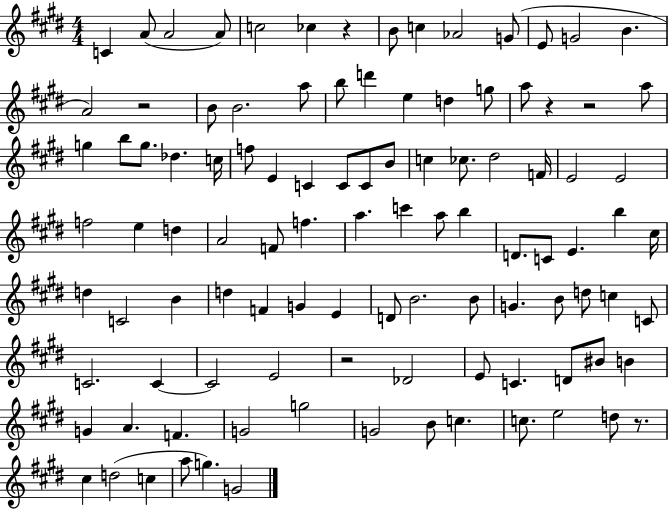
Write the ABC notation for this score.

X:1
T:
M:4/4
L:1/8
K:E
=C2 (A A4 A) | =c4 _c2 z2 | B =c2 _A4 (=G | E =G4 B3 |
A4) z4 | B B6 a | b =d'2 e2 =d2 =g | a z2 z4 a |
=g2 b =g3/2 _d3 =c/2 | =f E2 =C2 =C =C B | =c2 _c3/2 d4 =F/2 | E4 E4 |
=f4 e2 =d2 | A4 =F =f3 | a3 =c'2 a b2 | =D3/2 =C E3 b2 ^c/2 |
=d2 =C4 B2 | =d2 =F2 =G2 E2 | =D B6 B | =G3 B =d =c2 =C |
=C6 =C2- | =C4 E4 | z4 _D4 | E =C3 =D ^B =B2 |
=G2 A3 =F3 | =G4 =g4 | =G4 B =c3 | =c3/2 e4 =d z3/2 |
c2 (=d4 =c2 | a =g3) =G4 |]